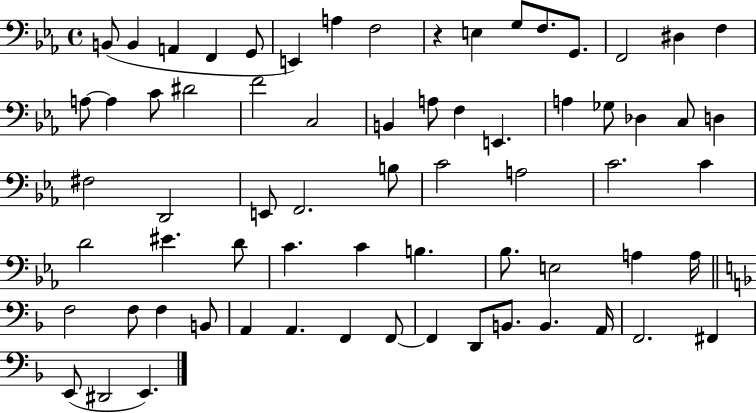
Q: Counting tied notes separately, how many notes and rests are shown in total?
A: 68